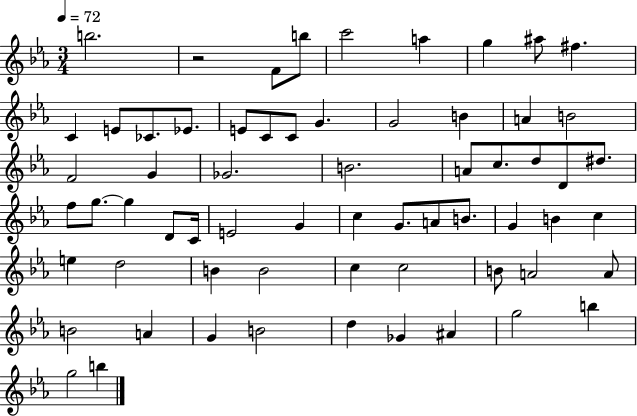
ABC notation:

X:1
T:
M:3/4
L:1/8
Q:1/4=72
K:Eb
=b6 | z4 F =b | c'4 =a2 | g2 ^a ^f3 |
C2 =E _C3/2 _E3/2 | =E C C G3 | G4 =B2 | =A2 =B4 |
F4 G2 | _G6 | =B6 | =A c3/2 d D ^d3/2 |
f g3/2- g2 D C/2 | =E4 G2 | c2 G3/2 =A =B3/2 | G2 =B2 c2 |
=e2 d4 | =B2 =B4 | c2 c4 | =B =A4 =A |
=B4 =A2 | G2 =B4 | d2 _G2 ^A2 | g4 =b2 |
g4 =b2 |]